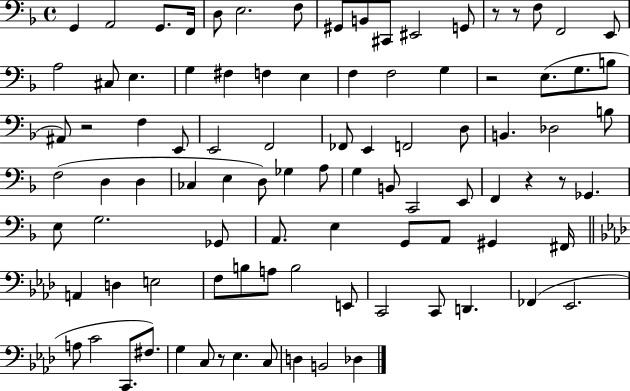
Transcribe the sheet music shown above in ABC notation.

X:1
T:
M:C
L:1/8
K:F clef=bass
G,,2 A,,4 G,,3/2 F,,/2 | D, E,6 F, | ^G,, =B,, ^C,, ^E,,4 =G,, | z z F, F,,4 E,, |
A,4 ^C, E,3 | G,2 ^F,2 =F,2 E,2 | F,2 F,4 G,2 | z4 (E,3/2 G,3/2 =B, |
^A,,) z4 F,2 E,, | E,,4 F,,4 | _F,, E,,2 =F,,4 D, | =B,,3 _D,4 =B, |
(F,4 D,2 D,2 | _C,2 E,2 D,) _G,2 A, | G,2 =B,, C,,4 E,, | F,,2 z2 z _G,,3 |
E, G,6 _G,, | A,,3/2 E,2 G,, A,, ^G,,2 ^F,,/2 ||
K:Ab clef=bass
=A,,2 =D,2 =E,4 | F, =B, =A, =B,4 =E,, | C,,4 C,, =D,,3 | (_F,,2 E,,6 |
=A, C4 C,,3/2 ^F,3/2) | G,2 C, z E,3 C, | =D,2 =B,,4 _D,2 |]